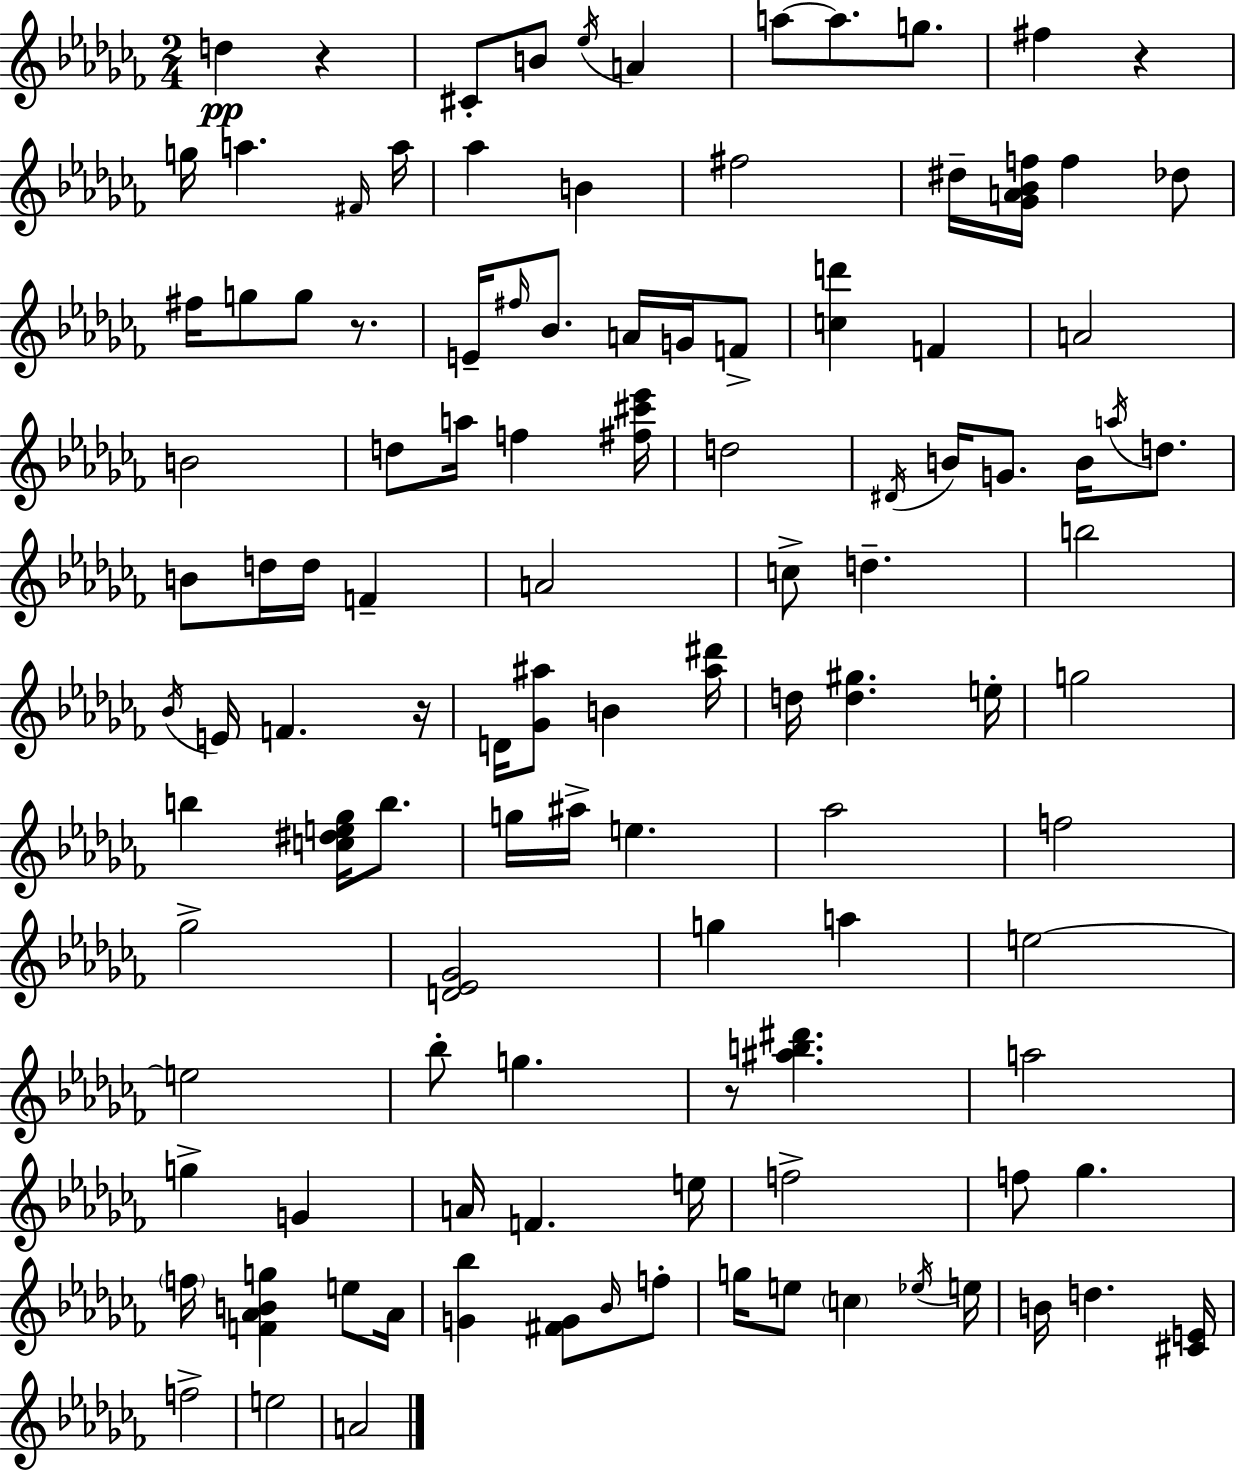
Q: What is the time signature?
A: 2/4